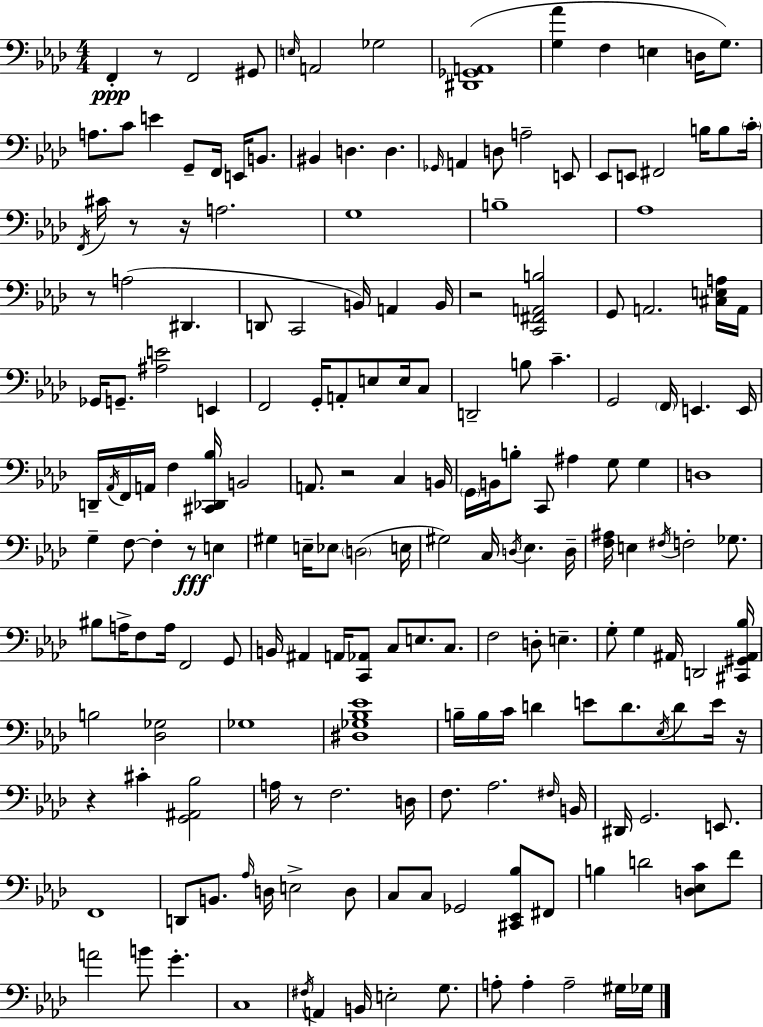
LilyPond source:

{
  \clef bass
  \numericTimeSignature
  \time 4/4
  \key aes \major
  f,4-.\ppp r8 f,2 gis,8 | \grace { e16 } a,2 ges2 | <dis, ges, a,>1( | <g aes'>4 f4 e4 d16 g8.) | \break a8. c'8 e'4 g,8-- f,16 e,16 b,8. | bis,4 d4. d4. | \grace { ges,16 } a,4 d8 a2-- e,8 | ees,8 e,8 fis,2 b16 b8 \parenthesize c'16-. | \break \acciaccatura { f,16 } cis'16 r8 r16 a2. | g1 | b1-- | aes1 | \break r8 a2( dis,4. | d,8 c,2 b,16) a,4 b,16 | r2 <c, fis, a, b>2 | g,8 a,2. <cis e a>16 a,16 | \break ges,16 g,8.-- <ais e'>2 e,4 | f,2 g,16-. a,8-. e8 e16 c8 | d,2-- b8 c'4.-- | g,2 \parenthesize f,16 e,4. e,16 | \break d,16-- \acciaccatura { aes,16 } f,16 a,16 f4 <cis, des, bes>16 b,2 | a,8. r2 c4 b,16 | \parenthesize g,16 b,16 b8-. c,8 ais4 g8 g4 | d1 | \break g4-- f8~ f4-. r8\fff e4 | gis4 e16-- ees8 \parenthesize d2( e16 | gis2) c16 \acciaccatura { d16 } ees4. d16-- | <f ais>16 e4 \acciaccatura { fis16 } f2-. ges8. | \break bis8 a16-> f8 a16 f,2 g,8 | b,16 ais,4 a,16 <c, aes,>8 c8 e8. c8. | f2 d8-. e4.-- | g8-. g4 ais,16 d,2 <cis, gis, ais, bes>16 | \break b2 <des ges>2 | ges1 | <dis ges bes ees'>1 | b16-- b16 c'16 d'4 e'8 d'8. \acciaccatura { ees16 } d'8 e'16 r16 | \break r4 cis'4-. <g, ais, bes>2 | a16 r8 f2. d16 | f8. aes2. \grace { fis16 } b,16 | dis,16 g,2. e,8. | \break f,1 | d,8 b,8. \grace { aes16 } d16 e2-> d8 | c8 c8 ges,2 <cis, ees, bes>8 fis,8 | b4 d'2 <d ees c'>8 f'8 | \break a'2 b'8 g'4.-. | c1 | \acciaccatura { fis16 } a,4 b,16 e2-. g8. | a8-. a4-. a2-- gis16 ges16 | \break \bar "|."
}